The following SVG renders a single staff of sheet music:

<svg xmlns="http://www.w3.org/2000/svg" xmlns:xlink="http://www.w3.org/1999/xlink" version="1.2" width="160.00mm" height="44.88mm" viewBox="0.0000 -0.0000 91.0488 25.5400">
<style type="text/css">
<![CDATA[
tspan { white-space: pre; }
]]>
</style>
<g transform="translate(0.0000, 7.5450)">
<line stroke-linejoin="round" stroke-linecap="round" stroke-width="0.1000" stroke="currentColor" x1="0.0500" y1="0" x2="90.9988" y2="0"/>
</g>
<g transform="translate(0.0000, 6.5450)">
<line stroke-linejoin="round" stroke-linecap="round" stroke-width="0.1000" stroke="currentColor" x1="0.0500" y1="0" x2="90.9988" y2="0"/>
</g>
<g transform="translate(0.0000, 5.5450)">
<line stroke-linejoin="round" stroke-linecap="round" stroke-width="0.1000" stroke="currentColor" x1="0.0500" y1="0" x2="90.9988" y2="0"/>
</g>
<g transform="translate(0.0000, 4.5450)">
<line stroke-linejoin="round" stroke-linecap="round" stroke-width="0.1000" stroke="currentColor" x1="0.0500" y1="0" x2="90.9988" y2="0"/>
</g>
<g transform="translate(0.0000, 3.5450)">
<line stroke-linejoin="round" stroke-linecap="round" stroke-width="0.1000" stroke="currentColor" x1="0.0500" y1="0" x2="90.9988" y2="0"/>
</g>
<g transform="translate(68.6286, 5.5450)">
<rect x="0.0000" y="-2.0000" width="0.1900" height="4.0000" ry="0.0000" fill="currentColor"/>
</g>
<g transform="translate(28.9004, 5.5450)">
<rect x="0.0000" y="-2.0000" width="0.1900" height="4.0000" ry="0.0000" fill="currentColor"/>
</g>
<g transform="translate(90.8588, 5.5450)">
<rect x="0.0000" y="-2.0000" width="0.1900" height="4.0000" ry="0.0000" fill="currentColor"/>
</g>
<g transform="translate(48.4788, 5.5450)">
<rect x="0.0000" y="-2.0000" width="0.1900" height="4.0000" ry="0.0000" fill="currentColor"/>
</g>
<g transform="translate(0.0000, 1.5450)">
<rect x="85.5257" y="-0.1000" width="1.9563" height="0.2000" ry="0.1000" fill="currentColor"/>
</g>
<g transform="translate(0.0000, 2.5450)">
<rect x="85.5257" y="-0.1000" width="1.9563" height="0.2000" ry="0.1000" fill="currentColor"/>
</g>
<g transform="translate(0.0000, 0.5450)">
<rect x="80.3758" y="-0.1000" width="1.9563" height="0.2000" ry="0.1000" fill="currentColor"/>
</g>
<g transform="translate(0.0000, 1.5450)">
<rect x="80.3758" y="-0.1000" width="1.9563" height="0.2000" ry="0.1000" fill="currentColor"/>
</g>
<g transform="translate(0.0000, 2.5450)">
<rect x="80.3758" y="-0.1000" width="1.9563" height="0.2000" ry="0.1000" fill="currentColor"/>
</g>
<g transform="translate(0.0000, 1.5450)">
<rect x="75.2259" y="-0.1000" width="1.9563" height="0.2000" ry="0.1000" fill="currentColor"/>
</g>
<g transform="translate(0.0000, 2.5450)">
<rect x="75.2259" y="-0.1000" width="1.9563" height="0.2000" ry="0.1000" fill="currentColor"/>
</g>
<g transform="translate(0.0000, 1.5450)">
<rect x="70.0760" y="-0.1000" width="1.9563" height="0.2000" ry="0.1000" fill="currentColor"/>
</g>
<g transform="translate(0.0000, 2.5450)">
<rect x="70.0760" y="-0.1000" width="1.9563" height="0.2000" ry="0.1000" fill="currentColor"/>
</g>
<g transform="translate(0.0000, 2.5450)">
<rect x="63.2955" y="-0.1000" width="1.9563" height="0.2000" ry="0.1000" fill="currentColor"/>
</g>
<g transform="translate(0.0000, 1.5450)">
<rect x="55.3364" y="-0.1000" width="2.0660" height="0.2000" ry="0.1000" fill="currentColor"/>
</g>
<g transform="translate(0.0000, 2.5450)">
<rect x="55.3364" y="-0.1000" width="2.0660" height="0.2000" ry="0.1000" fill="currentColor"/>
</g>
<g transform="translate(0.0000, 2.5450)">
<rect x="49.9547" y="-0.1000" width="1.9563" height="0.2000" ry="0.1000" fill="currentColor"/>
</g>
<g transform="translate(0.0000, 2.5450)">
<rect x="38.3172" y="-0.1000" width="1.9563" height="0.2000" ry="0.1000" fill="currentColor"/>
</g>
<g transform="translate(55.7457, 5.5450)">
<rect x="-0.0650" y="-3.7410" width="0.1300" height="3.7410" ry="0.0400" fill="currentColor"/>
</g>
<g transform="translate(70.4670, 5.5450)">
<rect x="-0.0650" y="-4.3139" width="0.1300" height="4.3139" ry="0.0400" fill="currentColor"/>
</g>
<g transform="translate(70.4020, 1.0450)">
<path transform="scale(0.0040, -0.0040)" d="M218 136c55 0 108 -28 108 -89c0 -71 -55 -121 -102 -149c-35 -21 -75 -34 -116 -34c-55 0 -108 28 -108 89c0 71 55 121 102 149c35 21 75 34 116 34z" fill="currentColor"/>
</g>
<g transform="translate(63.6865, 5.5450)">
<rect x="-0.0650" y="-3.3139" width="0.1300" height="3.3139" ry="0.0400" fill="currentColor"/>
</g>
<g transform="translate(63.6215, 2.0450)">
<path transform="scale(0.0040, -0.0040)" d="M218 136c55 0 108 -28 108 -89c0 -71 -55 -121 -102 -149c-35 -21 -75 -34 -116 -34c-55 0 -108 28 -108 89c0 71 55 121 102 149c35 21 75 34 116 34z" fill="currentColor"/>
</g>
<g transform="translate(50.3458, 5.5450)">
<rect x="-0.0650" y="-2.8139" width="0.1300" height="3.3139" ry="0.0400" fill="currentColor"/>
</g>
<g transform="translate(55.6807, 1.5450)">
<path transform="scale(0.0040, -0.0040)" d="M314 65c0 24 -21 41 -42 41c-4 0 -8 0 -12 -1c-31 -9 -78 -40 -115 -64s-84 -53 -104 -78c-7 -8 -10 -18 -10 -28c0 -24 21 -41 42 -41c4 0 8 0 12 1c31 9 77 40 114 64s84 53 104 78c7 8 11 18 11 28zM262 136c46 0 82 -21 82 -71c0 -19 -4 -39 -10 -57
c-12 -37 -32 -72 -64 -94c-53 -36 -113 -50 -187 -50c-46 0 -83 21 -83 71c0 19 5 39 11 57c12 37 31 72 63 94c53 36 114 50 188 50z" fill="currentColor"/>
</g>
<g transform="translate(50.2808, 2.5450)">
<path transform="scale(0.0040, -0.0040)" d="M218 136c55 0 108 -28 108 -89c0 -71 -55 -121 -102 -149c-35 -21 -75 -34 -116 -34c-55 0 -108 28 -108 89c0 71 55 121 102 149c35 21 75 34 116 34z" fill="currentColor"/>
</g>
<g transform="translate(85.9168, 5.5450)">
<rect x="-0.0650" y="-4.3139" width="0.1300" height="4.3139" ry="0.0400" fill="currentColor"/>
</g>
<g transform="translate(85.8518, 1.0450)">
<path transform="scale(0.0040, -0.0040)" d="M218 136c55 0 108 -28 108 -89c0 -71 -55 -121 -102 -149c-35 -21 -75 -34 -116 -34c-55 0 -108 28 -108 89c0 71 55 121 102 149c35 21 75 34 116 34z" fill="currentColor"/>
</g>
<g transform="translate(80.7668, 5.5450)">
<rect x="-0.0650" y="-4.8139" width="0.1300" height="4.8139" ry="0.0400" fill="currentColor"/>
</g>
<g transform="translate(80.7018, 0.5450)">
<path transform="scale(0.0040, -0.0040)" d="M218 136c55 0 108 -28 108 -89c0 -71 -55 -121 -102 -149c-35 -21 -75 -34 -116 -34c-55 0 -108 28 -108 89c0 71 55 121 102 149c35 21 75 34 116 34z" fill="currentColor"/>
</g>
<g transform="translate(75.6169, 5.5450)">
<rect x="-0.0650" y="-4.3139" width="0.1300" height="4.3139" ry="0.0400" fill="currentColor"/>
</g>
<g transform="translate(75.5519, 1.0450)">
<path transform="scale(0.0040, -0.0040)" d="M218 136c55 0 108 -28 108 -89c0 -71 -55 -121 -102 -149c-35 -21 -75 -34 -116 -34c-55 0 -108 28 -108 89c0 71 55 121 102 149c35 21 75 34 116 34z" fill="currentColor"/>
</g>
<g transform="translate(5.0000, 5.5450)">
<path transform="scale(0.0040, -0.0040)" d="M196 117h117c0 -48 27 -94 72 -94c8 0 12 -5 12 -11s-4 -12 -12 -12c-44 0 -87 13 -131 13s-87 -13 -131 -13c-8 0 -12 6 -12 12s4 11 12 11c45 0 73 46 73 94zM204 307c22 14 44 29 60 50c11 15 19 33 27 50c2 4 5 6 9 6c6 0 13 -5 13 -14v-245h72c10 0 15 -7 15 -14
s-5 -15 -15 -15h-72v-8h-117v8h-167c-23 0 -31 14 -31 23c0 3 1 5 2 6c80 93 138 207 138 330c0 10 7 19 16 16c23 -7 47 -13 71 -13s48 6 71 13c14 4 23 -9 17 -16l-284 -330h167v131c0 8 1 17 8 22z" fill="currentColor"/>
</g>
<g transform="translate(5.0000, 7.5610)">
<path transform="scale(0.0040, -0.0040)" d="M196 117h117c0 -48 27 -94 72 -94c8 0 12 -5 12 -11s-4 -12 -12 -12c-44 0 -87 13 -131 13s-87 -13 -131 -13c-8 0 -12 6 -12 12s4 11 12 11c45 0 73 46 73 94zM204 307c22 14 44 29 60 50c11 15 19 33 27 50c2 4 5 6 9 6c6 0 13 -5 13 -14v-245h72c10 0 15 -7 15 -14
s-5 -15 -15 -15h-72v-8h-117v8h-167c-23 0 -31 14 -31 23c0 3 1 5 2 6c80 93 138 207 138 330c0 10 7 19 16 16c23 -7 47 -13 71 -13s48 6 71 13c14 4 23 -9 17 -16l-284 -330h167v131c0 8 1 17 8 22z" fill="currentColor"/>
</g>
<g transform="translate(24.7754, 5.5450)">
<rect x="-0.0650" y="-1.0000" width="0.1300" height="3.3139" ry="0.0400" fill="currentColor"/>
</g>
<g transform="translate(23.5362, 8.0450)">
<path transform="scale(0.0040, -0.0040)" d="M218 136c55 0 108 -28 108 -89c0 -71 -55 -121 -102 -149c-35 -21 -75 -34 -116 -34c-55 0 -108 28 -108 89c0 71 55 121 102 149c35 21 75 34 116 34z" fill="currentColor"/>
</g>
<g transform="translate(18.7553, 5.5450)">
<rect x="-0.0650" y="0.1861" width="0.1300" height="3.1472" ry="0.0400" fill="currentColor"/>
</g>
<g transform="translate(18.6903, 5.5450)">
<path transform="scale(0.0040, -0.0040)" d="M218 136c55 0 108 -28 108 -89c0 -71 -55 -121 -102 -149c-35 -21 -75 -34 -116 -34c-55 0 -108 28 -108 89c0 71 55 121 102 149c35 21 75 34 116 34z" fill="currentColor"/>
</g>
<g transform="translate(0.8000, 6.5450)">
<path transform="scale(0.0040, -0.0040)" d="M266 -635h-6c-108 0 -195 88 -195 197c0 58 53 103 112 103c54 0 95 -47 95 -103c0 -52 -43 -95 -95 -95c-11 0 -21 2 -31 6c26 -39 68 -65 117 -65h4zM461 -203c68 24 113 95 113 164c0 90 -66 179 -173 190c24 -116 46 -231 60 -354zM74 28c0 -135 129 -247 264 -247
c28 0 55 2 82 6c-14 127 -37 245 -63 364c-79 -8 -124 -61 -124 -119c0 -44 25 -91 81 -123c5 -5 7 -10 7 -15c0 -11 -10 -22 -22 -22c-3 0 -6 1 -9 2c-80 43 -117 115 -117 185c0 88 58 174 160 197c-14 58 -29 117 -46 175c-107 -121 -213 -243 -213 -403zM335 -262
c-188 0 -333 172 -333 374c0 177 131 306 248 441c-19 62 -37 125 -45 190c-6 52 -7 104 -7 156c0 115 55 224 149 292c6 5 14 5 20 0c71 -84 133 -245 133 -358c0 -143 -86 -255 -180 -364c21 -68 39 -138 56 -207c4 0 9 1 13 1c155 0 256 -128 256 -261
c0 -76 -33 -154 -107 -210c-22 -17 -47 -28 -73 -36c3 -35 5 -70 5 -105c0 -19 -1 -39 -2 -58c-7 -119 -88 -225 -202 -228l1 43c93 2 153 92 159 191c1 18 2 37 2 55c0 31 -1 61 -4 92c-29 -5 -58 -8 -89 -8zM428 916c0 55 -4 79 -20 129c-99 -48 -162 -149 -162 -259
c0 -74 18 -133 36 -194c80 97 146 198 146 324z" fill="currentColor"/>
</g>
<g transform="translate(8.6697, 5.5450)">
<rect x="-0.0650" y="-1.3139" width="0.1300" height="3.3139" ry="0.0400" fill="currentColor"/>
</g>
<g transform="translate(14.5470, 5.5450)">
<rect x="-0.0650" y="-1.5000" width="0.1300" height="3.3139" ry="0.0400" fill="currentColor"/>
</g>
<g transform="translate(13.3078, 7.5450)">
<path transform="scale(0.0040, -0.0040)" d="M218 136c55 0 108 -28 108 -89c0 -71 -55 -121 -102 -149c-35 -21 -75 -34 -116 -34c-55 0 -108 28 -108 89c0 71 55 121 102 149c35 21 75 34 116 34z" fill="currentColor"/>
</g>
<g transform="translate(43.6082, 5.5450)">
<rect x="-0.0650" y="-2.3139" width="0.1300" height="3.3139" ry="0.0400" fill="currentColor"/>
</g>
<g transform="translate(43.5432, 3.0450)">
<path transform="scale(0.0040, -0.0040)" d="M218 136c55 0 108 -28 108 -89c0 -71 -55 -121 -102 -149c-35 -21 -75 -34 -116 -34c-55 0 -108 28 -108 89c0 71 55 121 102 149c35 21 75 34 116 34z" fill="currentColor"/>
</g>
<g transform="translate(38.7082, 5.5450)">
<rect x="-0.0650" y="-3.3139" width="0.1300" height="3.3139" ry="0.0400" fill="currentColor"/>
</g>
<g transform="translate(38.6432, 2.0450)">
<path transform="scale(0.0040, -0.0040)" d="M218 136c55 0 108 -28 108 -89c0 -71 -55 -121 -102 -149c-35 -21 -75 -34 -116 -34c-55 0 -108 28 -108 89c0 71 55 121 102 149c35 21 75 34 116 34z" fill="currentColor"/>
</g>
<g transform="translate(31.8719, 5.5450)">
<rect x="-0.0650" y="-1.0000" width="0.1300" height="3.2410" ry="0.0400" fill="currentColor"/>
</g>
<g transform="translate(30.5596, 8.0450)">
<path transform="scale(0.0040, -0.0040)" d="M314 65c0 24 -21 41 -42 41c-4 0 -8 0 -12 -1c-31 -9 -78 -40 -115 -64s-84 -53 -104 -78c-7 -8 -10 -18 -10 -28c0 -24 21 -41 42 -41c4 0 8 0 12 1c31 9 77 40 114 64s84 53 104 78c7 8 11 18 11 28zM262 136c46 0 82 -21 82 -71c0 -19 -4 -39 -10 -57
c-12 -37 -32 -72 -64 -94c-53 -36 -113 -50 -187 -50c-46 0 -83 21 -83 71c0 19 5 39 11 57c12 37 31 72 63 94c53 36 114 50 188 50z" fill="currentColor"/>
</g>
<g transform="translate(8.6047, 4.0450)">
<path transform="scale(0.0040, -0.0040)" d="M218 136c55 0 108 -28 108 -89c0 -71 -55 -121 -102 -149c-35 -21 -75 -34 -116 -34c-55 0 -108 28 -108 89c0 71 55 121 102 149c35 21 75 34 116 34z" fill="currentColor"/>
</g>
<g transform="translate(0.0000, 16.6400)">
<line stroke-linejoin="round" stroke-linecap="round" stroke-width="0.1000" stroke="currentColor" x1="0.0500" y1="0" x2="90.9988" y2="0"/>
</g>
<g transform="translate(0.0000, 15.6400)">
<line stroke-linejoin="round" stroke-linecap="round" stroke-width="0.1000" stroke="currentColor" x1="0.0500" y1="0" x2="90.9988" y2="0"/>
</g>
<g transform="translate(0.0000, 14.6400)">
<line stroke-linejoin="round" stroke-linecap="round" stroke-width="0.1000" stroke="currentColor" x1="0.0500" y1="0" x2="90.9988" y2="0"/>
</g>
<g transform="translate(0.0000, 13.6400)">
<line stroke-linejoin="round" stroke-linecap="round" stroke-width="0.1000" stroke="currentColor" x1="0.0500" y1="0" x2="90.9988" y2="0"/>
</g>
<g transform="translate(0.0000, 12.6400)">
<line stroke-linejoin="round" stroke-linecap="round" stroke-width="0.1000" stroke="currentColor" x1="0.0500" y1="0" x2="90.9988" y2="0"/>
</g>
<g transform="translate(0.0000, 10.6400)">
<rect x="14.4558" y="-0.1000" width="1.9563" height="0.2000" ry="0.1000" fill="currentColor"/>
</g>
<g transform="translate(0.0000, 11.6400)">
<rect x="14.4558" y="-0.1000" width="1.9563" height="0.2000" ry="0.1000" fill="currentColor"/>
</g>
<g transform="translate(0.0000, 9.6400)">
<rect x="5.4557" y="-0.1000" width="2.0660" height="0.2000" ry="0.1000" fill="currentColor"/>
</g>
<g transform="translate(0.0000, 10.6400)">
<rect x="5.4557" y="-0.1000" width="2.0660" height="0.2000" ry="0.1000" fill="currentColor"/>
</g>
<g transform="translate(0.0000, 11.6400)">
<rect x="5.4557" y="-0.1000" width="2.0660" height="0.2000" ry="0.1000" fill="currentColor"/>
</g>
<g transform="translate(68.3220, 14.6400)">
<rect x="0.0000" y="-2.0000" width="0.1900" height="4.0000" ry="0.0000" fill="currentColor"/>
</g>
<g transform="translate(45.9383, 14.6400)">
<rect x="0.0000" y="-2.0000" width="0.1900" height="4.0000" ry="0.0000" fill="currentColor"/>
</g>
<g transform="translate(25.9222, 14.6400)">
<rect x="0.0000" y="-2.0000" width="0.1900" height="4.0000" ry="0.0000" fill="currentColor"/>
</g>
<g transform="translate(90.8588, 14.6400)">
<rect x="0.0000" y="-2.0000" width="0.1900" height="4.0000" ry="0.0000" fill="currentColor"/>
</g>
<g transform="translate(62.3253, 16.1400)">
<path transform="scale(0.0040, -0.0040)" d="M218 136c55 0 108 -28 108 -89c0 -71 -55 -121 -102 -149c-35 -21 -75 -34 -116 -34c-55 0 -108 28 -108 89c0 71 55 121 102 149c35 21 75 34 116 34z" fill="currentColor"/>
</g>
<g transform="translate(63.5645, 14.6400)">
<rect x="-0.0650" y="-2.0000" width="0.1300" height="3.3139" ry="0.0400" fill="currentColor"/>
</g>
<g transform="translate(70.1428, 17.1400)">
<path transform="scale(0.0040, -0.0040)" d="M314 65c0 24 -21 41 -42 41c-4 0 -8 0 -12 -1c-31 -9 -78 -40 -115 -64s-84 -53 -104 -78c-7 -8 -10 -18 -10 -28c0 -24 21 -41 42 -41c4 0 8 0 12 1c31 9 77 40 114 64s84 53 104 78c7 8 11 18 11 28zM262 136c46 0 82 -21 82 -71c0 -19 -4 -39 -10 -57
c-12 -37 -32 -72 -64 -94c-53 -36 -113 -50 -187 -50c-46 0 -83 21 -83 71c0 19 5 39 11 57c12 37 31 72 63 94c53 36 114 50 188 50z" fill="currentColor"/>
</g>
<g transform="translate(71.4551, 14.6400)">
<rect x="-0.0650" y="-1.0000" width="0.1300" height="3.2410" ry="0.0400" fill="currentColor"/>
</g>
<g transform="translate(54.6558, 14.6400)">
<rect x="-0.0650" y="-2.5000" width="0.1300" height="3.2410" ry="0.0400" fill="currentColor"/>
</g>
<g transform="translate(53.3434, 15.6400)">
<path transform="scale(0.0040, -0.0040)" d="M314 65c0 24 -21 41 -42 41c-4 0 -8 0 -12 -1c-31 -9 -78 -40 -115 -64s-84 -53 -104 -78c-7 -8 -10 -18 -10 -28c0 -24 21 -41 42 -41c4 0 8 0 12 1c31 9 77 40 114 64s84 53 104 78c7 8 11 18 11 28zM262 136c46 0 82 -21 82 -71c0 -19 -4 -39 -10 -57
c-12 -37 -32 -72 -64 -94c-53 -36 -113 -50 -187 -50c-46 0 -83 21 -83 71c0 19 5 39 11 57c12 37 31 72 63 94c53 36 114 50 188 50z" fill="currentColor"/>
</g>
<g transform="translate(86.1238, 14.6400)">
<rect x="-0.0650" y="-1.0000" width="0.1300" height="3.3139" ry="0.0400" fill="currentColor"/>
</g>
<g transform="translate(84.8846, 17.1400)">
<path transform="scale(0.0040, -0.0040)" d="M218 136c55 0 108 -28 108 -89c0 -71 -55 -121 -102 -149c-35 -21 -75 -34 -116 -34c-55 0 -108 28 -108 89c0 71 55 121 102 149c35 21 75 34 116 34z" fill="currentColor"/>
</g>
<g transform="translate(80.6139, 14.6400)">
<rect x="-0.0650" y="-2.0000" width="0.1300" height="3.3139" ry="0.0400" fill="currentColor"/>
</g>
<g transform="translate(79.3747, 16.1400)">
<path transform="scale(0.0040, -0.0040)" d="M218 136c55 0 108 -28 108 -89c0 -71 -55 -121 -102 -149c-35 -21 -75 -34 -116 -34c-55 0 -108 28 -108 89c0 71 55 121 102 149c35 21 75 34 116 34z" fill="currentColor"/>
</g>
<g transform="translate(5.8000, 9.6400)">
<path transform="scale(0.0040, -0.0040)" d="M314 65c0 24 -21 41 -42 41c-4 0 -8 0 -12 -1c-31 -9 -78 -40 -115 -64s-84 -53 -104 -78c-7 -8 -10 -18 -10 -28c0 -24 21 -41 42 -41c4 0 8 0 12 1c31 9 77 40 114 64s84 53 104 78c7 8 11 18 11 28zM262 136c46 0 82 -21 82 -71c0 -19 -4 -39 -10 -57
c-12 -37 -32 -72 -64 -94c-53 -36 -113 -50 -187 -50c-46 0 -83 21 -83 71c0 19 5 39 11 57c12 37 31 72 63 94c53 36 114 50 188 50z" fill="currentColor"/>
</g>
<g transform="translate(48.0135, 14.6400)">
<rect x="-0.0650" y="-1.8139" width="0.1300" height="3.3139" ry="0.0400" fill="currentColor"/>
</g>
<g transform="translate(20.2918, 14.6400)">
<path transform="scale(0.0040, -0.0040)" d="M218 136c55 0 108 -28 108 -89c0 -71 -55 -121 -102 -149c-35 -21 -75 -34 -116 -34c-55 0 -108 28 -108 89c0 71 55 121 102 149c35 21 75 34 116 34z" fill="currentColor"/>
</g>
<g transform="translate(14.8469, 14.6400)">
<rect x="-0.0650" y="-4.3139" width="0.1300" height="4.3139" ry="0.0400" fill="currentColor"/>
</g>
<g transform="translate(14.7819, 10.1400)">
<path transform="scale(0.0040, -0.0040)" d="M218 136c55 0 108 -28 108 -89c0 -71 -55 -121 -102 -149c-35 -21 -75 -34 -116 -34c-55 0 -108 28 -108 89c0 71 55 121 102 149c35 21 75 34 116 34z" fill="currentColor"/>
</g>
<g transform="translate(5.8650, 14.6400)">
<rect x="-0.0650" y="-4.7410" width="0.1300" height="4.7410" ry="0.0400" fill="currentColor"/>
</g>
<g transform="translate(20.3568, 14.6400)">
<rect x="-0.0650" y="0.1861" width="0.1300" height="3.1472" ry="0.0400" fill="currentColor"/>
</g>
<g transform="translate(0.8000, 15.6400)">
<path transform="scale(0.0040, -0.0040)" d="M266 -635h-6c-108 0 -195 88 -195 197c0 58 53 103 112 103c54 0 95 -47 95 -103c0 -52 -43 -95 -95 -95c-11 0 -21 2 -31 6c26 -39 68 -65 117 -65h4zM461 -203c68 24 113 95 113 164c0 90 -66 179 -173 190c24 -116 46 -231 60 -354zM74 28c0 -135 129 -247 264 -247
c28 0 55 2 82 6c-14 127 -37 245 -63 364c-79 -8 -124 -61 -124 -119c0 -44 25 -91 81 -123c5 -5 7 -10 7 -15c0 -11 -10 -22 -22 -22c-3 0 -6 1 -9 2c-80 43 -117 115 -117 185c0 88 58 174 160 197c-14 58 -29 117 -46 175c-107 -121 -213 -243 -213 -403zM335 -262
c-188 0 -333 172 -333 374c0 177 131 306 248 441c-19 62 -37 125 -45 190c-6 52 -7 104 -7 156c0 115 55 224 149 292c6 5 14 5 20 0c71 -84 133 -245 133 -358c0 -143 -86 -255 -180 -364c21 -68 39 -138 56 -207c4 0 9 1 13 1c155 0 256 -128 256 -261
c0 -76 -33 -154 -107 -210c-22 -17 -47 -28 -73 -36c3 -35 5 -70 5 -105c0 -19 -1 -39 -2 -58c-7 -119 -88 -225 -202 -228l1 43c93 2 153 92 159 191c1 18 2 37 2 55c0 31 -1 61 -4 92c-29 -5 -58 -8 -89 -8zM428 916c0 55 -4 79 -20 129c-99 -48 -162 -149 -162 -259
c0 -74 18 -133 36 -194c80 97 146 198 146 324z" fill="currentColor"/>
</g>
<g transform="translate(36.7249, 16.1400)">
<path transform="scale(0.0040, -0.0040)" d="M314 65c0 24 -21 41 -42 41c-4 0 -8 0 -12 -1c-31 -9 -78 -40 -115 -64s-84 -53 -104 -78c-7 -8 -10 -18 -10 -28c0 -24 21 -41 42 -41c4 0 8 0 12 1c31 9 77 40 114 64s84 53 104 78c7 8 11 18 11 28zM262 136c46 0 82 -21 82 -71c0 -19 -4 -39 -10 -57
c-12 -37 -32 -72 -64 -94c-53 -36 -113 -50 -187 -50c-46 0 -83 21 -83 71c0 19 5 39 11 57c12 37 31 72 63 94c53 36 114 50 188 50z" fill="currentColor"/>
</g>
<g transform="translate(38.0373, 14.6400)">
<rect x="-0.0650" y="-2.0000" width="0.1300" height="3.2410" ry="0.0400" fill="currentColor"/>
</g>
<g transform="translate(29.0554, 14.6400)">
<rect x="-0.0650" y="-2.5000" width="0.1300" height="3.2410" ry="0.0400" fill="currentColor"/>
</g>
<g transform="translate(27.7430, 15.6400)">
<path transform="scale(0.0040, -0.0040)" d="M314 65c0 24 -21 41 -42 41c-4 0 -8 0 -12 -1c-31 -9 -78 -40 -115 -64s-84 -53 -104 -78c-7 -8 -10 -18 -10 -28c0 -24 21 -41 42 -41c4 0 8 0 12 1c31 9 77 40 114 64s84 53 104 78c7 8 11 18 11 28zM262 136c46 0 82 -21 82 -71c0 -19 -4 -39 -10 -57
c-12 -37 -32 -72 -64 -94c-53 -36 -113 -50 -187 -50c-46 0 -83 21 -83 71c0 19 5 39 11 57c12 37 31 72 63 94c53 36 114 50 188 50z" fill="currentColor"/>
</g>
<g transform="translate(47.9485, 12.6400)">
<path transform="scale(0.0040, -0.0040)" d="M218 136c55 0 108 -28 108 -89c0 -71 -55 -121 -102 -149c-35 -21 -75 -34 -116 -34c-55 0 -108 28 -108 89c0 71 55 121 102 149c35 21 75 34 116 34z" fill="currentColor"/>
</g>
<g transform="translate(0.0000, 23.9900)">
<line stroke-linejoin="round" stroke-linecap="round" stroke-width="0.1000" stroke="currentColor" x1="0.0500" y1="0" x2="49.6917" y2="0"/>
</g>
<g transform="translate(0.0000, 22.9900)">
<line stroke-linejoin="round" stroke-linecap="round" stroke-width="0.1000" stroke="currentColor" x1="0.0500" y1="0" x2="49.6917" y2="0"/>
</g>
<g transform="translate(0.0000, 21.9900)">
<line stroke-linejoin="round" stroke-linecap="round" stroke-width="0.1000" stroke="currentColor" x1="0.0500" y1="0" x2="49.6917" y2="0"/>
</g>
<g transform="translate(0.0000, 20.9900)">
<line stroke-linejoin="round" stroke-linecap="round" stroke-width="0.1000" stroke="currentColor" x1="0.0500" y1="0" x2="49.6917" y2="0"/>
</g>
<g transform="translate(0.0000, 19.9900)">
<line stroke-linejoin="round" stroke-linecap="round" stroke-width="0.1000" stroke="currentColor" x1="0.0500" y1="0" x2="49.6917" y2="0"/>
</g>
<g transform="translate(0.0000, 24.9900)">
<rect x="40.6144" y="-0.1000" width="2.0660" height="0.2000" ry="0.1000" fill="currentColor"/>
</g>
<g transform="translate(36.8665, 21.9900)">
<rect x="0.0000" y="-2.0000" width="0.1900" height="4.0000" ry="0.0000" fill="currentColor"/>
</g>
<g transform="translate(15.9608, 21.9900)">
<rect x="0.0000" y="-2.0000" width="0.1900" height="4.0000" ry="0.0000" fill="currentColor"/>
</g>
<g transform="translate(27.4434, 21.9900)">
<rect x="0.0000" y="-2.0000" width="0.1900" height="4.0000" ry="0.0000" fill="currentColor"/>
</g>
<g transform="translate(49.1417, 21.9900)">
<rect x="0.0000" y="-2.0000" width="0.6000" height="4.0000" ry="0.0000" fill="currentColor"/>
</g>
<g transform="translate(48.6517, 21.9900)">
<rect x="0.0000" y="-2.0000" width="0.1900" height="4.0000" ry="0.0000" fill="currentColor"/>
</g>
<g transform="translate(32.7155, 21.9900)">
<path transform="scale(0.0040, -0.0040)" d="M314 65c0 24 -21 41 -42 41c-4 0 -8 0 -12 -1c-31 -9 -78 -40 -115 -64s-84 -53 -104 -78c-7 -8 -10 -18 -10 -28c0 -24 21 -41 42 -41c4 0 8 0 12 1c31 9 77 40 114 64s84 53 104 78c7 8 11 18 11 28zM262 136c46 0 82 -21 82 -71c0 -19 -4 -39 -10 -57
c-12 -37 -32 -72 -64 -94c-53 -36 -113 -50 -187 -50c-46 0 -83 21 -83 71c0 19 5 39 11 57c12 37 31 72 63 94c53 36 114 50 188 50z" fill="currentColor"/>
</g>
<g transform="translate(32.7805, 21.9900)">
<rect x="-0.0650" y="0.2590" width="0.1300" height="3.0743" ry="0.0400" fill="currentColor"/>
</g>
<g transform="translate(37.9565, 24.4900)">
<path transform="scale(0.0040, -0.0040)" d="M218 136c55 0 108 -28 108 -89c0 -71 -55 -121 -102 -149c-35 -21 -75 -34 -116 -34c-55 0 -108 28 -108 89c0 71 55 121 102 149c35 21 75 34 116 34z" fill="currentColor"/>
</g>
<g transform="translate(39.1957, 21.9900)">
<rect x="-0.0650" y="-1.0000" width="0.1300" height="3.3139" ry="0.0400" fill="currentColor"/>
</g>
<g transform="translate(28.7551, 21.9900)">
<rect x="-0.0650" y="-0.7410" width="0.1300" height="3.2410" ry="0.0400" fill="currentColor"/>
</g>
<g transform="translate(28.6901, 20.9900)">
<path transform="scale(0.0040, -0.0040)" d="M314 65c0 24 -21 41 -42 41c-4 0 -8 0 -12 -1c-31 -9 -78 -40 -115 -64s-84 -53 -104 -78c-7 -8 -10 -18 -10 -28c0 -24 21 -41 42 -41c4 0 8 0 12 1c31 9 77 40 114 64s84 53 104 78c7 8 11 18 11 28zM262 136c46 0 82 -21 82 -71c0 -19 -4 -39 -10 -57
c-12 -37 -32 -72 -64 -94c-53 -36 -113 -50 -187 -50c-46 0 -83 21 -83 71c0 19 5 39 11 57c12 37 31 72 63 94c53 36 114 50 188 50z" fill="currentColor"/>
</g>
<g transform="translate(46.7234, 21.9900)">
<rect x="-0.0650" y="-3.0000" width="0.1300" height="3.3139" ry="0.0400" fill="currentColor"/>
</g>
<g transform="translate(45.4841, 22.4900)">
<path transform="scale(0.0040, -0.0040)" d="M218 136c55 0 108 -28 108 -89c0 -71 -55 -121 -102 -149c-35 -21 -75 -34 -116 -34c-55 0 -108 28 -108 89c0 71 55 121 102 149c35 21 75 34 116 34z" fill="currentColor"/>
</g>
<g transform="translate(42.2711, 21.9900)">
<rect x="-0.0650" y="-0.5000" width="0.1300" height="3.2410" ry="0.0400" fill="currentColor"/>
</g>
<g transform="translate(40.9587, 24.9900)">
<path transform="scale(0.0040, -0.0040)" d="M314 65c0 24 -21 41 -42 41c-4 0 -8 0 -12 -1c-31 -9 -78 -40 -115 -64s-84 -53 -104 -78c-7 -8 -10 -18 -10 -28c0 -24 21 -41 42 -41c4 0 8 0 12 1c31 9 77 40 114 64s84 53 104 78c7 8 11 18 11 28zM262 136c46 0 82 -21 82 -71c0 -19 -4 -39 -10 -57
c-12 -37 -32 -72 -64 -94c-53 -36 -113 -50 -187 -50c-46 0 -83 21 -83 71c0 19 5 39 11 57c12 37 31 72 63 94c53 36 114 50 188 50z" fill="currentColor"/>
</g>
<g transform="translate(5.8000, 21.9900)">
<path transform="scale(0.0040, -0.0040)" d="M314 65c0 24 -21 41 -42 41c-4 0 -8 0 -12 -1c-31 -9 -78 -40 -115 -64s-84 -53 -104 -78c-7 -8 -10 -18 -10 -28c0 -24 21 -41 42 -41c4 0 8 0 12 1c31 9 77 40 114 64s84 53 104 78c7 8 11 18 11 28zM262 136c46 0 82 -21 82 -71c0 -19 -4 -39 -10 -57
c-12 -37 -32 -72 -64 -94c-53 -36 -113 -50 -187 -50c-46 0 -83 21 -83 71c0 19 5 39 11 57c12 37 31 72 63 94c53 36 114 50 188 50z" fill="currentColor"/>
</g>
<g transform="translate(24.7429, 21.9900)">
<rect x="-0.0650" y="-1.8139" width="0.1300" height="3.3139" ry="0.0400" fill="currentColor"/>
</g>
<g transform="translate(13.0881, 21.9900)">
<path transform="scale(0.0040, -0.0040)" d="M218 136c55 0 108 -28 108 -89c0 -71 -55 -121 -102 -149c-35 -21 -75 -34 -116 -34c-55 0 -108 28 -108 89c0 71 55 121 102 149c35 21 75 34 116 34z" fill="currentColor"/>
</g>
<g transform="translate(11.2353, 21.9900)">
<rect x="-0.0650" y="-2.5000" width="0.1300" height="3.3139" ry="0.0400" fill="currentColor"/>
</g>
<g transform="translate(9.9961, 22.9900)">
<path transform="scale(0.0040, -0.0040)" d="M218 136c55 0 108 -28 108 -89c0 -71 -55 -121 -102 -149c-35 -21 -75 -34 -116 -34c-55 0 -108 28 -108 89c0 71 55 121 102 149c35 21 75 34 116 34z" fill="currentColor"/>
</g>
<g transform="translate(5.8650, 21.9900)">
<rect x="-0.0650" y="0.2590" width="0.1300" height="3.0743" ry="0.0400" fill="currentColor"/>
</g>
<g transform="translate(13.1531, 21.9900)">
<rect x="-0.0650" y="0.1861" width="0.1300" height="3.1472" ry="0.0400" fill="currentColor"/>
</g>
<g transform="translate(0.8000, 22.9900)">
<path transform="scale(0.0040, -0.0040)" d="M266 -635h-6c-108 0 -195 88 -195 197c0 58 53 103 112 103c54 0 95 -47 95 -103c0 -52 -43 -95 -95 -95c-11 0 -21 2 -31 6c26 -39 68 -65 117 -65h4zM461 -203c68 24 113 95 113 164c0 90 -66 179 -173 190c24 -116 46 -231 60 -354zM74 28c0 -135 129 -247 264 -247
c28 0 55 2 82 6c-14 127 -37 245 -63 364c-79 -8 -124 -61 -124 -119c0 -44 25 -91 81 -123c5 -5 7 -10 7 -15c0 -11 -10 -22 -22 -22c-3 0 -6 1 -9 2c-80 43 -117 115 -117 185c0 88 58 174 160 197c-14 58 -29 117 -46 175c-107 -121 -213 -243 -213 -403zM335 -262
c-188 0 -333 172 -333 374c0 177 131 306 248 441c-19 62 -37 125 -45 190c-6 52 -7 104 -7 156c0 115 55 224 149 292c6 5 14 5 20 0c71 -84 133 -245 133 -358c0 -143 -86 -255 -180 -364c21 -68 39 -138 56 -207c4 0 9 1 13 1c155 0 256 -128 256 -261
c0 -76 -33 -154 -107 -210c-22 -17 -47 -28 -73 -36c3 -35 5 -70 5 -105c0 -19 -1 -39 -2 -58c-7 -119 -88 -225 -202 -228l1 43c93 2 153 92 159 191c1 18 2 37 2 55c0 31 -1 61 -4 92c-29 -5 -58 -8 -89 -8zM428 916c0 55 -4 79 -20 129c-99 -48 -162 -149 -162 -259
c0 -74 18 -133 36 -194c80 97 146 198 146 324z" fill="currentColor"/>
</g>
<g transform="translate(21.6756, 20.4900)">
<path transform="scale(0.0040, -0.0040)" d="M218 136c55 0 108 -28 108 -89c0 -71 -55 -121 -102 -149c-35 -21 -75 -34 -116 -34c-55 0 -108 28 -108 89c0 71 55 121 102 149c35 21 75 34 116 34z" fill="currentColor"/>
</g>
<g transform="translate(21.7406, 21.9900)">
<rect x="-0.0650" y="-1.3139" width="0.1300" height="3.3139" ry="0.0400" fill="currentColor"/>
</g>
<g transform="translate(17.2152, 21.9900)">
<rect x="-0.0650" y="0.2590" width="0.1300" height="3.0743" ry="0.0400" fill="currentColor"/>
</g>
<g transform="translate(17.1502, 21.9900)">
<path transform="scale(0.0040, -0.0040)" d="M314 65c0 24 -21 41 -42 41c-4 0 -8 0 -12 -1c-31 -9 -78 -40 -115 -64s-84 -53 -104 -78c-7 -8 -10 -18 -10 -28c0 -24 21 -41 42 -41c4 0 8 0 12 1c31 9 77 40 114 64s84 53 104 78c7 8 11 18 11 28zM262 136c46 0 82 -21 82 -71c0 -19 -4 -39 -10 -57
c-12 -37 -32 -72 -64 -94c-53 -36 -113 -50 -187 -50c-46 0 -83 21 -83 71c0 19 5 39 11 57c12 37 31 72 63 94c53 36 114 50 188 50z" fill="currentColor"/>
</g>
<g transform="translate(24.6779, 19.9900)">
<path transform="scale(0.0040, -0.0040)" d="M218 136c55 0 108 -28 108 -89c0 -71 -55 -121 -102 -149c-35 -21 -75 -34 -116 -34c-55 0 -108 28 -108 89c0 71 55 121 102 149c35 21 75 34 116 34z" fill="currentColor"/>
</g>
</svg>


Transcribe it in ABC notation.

X:1
T:
M:4/4
L:1/8
K:C
e2 E2 B2 D2 | D4 b2 g2 | a2 c'4 b2 | d'2 d'2 e'2 d'2 |
e'4 d'2 B2 | G4 F4 | f2 G4 F2 | D4 F2 D2 |
B4 G2 B2 | B4 e2 f2 | d4 B4 | D2 C4 A2 |]